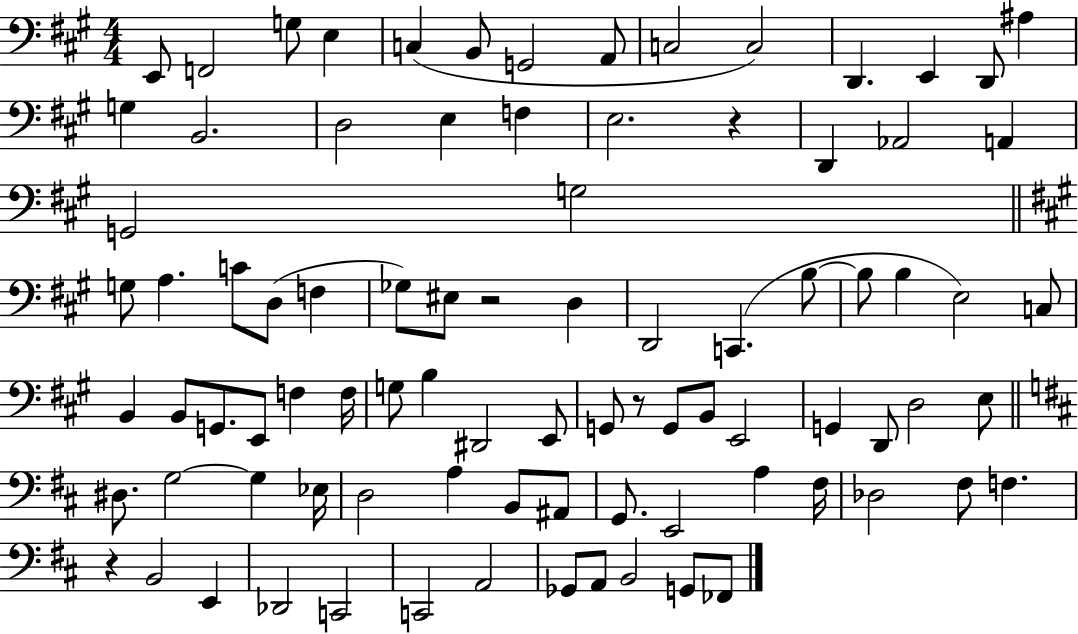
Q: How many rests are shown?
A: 4